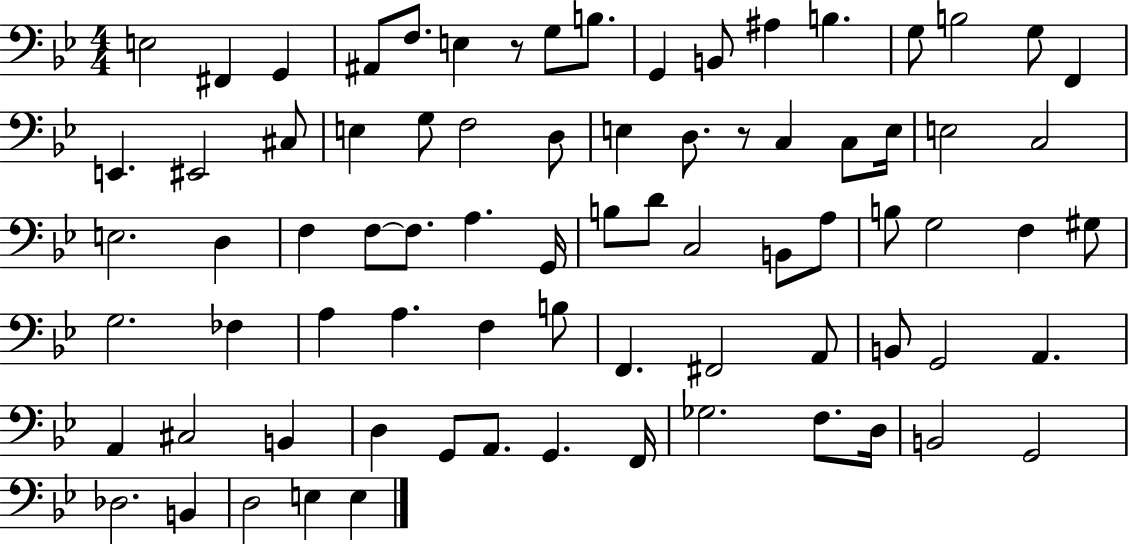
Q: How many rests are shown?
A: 2